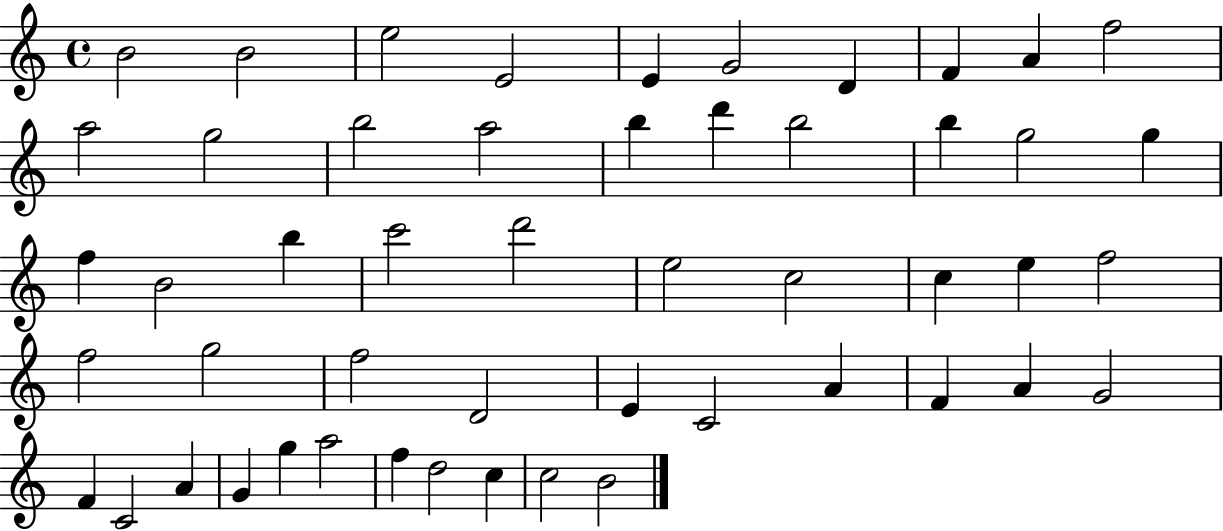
{
  \clef treble
  \time 4/4
  \defaultTimeSignature
  \key c \major
  b'2 b'2 | e''2 e'2 | e'4 g'2 d'4 | f'4 a'4 f''2 | \break a''2 g''2 | b''2 a''2 | b''4 d'''4 b''2 | b''4 g''2 g''4 | \break f''4 b'2 b''4 | c'''2 d'''2 | e''2 c''2 | c''4 e''4 f''2 | \break f''2 g''2 | f''2 d'2 | e'4 c'2 a'4 | f'4 a'4 g'2 | \break f'4 c'2 a'4 | g'4 g''4 a''2 | f''4 d''2 c''4 | c''2 b'2 | \break \bar "|."
}